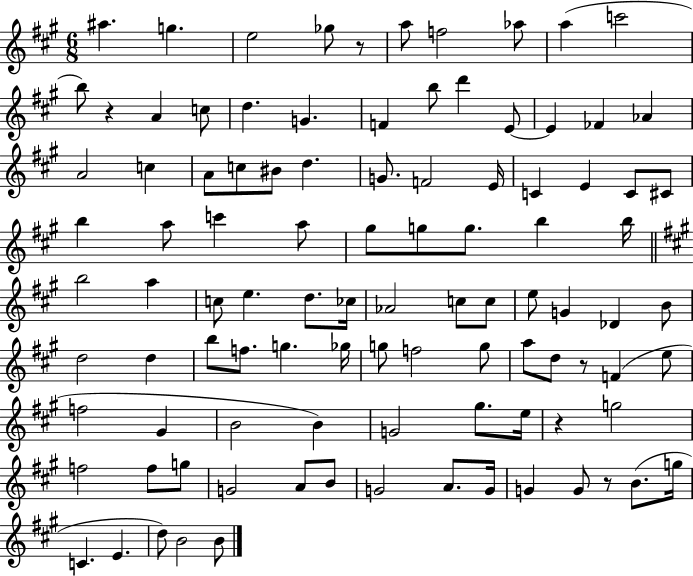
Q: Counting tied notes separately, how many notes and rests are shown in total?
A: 100